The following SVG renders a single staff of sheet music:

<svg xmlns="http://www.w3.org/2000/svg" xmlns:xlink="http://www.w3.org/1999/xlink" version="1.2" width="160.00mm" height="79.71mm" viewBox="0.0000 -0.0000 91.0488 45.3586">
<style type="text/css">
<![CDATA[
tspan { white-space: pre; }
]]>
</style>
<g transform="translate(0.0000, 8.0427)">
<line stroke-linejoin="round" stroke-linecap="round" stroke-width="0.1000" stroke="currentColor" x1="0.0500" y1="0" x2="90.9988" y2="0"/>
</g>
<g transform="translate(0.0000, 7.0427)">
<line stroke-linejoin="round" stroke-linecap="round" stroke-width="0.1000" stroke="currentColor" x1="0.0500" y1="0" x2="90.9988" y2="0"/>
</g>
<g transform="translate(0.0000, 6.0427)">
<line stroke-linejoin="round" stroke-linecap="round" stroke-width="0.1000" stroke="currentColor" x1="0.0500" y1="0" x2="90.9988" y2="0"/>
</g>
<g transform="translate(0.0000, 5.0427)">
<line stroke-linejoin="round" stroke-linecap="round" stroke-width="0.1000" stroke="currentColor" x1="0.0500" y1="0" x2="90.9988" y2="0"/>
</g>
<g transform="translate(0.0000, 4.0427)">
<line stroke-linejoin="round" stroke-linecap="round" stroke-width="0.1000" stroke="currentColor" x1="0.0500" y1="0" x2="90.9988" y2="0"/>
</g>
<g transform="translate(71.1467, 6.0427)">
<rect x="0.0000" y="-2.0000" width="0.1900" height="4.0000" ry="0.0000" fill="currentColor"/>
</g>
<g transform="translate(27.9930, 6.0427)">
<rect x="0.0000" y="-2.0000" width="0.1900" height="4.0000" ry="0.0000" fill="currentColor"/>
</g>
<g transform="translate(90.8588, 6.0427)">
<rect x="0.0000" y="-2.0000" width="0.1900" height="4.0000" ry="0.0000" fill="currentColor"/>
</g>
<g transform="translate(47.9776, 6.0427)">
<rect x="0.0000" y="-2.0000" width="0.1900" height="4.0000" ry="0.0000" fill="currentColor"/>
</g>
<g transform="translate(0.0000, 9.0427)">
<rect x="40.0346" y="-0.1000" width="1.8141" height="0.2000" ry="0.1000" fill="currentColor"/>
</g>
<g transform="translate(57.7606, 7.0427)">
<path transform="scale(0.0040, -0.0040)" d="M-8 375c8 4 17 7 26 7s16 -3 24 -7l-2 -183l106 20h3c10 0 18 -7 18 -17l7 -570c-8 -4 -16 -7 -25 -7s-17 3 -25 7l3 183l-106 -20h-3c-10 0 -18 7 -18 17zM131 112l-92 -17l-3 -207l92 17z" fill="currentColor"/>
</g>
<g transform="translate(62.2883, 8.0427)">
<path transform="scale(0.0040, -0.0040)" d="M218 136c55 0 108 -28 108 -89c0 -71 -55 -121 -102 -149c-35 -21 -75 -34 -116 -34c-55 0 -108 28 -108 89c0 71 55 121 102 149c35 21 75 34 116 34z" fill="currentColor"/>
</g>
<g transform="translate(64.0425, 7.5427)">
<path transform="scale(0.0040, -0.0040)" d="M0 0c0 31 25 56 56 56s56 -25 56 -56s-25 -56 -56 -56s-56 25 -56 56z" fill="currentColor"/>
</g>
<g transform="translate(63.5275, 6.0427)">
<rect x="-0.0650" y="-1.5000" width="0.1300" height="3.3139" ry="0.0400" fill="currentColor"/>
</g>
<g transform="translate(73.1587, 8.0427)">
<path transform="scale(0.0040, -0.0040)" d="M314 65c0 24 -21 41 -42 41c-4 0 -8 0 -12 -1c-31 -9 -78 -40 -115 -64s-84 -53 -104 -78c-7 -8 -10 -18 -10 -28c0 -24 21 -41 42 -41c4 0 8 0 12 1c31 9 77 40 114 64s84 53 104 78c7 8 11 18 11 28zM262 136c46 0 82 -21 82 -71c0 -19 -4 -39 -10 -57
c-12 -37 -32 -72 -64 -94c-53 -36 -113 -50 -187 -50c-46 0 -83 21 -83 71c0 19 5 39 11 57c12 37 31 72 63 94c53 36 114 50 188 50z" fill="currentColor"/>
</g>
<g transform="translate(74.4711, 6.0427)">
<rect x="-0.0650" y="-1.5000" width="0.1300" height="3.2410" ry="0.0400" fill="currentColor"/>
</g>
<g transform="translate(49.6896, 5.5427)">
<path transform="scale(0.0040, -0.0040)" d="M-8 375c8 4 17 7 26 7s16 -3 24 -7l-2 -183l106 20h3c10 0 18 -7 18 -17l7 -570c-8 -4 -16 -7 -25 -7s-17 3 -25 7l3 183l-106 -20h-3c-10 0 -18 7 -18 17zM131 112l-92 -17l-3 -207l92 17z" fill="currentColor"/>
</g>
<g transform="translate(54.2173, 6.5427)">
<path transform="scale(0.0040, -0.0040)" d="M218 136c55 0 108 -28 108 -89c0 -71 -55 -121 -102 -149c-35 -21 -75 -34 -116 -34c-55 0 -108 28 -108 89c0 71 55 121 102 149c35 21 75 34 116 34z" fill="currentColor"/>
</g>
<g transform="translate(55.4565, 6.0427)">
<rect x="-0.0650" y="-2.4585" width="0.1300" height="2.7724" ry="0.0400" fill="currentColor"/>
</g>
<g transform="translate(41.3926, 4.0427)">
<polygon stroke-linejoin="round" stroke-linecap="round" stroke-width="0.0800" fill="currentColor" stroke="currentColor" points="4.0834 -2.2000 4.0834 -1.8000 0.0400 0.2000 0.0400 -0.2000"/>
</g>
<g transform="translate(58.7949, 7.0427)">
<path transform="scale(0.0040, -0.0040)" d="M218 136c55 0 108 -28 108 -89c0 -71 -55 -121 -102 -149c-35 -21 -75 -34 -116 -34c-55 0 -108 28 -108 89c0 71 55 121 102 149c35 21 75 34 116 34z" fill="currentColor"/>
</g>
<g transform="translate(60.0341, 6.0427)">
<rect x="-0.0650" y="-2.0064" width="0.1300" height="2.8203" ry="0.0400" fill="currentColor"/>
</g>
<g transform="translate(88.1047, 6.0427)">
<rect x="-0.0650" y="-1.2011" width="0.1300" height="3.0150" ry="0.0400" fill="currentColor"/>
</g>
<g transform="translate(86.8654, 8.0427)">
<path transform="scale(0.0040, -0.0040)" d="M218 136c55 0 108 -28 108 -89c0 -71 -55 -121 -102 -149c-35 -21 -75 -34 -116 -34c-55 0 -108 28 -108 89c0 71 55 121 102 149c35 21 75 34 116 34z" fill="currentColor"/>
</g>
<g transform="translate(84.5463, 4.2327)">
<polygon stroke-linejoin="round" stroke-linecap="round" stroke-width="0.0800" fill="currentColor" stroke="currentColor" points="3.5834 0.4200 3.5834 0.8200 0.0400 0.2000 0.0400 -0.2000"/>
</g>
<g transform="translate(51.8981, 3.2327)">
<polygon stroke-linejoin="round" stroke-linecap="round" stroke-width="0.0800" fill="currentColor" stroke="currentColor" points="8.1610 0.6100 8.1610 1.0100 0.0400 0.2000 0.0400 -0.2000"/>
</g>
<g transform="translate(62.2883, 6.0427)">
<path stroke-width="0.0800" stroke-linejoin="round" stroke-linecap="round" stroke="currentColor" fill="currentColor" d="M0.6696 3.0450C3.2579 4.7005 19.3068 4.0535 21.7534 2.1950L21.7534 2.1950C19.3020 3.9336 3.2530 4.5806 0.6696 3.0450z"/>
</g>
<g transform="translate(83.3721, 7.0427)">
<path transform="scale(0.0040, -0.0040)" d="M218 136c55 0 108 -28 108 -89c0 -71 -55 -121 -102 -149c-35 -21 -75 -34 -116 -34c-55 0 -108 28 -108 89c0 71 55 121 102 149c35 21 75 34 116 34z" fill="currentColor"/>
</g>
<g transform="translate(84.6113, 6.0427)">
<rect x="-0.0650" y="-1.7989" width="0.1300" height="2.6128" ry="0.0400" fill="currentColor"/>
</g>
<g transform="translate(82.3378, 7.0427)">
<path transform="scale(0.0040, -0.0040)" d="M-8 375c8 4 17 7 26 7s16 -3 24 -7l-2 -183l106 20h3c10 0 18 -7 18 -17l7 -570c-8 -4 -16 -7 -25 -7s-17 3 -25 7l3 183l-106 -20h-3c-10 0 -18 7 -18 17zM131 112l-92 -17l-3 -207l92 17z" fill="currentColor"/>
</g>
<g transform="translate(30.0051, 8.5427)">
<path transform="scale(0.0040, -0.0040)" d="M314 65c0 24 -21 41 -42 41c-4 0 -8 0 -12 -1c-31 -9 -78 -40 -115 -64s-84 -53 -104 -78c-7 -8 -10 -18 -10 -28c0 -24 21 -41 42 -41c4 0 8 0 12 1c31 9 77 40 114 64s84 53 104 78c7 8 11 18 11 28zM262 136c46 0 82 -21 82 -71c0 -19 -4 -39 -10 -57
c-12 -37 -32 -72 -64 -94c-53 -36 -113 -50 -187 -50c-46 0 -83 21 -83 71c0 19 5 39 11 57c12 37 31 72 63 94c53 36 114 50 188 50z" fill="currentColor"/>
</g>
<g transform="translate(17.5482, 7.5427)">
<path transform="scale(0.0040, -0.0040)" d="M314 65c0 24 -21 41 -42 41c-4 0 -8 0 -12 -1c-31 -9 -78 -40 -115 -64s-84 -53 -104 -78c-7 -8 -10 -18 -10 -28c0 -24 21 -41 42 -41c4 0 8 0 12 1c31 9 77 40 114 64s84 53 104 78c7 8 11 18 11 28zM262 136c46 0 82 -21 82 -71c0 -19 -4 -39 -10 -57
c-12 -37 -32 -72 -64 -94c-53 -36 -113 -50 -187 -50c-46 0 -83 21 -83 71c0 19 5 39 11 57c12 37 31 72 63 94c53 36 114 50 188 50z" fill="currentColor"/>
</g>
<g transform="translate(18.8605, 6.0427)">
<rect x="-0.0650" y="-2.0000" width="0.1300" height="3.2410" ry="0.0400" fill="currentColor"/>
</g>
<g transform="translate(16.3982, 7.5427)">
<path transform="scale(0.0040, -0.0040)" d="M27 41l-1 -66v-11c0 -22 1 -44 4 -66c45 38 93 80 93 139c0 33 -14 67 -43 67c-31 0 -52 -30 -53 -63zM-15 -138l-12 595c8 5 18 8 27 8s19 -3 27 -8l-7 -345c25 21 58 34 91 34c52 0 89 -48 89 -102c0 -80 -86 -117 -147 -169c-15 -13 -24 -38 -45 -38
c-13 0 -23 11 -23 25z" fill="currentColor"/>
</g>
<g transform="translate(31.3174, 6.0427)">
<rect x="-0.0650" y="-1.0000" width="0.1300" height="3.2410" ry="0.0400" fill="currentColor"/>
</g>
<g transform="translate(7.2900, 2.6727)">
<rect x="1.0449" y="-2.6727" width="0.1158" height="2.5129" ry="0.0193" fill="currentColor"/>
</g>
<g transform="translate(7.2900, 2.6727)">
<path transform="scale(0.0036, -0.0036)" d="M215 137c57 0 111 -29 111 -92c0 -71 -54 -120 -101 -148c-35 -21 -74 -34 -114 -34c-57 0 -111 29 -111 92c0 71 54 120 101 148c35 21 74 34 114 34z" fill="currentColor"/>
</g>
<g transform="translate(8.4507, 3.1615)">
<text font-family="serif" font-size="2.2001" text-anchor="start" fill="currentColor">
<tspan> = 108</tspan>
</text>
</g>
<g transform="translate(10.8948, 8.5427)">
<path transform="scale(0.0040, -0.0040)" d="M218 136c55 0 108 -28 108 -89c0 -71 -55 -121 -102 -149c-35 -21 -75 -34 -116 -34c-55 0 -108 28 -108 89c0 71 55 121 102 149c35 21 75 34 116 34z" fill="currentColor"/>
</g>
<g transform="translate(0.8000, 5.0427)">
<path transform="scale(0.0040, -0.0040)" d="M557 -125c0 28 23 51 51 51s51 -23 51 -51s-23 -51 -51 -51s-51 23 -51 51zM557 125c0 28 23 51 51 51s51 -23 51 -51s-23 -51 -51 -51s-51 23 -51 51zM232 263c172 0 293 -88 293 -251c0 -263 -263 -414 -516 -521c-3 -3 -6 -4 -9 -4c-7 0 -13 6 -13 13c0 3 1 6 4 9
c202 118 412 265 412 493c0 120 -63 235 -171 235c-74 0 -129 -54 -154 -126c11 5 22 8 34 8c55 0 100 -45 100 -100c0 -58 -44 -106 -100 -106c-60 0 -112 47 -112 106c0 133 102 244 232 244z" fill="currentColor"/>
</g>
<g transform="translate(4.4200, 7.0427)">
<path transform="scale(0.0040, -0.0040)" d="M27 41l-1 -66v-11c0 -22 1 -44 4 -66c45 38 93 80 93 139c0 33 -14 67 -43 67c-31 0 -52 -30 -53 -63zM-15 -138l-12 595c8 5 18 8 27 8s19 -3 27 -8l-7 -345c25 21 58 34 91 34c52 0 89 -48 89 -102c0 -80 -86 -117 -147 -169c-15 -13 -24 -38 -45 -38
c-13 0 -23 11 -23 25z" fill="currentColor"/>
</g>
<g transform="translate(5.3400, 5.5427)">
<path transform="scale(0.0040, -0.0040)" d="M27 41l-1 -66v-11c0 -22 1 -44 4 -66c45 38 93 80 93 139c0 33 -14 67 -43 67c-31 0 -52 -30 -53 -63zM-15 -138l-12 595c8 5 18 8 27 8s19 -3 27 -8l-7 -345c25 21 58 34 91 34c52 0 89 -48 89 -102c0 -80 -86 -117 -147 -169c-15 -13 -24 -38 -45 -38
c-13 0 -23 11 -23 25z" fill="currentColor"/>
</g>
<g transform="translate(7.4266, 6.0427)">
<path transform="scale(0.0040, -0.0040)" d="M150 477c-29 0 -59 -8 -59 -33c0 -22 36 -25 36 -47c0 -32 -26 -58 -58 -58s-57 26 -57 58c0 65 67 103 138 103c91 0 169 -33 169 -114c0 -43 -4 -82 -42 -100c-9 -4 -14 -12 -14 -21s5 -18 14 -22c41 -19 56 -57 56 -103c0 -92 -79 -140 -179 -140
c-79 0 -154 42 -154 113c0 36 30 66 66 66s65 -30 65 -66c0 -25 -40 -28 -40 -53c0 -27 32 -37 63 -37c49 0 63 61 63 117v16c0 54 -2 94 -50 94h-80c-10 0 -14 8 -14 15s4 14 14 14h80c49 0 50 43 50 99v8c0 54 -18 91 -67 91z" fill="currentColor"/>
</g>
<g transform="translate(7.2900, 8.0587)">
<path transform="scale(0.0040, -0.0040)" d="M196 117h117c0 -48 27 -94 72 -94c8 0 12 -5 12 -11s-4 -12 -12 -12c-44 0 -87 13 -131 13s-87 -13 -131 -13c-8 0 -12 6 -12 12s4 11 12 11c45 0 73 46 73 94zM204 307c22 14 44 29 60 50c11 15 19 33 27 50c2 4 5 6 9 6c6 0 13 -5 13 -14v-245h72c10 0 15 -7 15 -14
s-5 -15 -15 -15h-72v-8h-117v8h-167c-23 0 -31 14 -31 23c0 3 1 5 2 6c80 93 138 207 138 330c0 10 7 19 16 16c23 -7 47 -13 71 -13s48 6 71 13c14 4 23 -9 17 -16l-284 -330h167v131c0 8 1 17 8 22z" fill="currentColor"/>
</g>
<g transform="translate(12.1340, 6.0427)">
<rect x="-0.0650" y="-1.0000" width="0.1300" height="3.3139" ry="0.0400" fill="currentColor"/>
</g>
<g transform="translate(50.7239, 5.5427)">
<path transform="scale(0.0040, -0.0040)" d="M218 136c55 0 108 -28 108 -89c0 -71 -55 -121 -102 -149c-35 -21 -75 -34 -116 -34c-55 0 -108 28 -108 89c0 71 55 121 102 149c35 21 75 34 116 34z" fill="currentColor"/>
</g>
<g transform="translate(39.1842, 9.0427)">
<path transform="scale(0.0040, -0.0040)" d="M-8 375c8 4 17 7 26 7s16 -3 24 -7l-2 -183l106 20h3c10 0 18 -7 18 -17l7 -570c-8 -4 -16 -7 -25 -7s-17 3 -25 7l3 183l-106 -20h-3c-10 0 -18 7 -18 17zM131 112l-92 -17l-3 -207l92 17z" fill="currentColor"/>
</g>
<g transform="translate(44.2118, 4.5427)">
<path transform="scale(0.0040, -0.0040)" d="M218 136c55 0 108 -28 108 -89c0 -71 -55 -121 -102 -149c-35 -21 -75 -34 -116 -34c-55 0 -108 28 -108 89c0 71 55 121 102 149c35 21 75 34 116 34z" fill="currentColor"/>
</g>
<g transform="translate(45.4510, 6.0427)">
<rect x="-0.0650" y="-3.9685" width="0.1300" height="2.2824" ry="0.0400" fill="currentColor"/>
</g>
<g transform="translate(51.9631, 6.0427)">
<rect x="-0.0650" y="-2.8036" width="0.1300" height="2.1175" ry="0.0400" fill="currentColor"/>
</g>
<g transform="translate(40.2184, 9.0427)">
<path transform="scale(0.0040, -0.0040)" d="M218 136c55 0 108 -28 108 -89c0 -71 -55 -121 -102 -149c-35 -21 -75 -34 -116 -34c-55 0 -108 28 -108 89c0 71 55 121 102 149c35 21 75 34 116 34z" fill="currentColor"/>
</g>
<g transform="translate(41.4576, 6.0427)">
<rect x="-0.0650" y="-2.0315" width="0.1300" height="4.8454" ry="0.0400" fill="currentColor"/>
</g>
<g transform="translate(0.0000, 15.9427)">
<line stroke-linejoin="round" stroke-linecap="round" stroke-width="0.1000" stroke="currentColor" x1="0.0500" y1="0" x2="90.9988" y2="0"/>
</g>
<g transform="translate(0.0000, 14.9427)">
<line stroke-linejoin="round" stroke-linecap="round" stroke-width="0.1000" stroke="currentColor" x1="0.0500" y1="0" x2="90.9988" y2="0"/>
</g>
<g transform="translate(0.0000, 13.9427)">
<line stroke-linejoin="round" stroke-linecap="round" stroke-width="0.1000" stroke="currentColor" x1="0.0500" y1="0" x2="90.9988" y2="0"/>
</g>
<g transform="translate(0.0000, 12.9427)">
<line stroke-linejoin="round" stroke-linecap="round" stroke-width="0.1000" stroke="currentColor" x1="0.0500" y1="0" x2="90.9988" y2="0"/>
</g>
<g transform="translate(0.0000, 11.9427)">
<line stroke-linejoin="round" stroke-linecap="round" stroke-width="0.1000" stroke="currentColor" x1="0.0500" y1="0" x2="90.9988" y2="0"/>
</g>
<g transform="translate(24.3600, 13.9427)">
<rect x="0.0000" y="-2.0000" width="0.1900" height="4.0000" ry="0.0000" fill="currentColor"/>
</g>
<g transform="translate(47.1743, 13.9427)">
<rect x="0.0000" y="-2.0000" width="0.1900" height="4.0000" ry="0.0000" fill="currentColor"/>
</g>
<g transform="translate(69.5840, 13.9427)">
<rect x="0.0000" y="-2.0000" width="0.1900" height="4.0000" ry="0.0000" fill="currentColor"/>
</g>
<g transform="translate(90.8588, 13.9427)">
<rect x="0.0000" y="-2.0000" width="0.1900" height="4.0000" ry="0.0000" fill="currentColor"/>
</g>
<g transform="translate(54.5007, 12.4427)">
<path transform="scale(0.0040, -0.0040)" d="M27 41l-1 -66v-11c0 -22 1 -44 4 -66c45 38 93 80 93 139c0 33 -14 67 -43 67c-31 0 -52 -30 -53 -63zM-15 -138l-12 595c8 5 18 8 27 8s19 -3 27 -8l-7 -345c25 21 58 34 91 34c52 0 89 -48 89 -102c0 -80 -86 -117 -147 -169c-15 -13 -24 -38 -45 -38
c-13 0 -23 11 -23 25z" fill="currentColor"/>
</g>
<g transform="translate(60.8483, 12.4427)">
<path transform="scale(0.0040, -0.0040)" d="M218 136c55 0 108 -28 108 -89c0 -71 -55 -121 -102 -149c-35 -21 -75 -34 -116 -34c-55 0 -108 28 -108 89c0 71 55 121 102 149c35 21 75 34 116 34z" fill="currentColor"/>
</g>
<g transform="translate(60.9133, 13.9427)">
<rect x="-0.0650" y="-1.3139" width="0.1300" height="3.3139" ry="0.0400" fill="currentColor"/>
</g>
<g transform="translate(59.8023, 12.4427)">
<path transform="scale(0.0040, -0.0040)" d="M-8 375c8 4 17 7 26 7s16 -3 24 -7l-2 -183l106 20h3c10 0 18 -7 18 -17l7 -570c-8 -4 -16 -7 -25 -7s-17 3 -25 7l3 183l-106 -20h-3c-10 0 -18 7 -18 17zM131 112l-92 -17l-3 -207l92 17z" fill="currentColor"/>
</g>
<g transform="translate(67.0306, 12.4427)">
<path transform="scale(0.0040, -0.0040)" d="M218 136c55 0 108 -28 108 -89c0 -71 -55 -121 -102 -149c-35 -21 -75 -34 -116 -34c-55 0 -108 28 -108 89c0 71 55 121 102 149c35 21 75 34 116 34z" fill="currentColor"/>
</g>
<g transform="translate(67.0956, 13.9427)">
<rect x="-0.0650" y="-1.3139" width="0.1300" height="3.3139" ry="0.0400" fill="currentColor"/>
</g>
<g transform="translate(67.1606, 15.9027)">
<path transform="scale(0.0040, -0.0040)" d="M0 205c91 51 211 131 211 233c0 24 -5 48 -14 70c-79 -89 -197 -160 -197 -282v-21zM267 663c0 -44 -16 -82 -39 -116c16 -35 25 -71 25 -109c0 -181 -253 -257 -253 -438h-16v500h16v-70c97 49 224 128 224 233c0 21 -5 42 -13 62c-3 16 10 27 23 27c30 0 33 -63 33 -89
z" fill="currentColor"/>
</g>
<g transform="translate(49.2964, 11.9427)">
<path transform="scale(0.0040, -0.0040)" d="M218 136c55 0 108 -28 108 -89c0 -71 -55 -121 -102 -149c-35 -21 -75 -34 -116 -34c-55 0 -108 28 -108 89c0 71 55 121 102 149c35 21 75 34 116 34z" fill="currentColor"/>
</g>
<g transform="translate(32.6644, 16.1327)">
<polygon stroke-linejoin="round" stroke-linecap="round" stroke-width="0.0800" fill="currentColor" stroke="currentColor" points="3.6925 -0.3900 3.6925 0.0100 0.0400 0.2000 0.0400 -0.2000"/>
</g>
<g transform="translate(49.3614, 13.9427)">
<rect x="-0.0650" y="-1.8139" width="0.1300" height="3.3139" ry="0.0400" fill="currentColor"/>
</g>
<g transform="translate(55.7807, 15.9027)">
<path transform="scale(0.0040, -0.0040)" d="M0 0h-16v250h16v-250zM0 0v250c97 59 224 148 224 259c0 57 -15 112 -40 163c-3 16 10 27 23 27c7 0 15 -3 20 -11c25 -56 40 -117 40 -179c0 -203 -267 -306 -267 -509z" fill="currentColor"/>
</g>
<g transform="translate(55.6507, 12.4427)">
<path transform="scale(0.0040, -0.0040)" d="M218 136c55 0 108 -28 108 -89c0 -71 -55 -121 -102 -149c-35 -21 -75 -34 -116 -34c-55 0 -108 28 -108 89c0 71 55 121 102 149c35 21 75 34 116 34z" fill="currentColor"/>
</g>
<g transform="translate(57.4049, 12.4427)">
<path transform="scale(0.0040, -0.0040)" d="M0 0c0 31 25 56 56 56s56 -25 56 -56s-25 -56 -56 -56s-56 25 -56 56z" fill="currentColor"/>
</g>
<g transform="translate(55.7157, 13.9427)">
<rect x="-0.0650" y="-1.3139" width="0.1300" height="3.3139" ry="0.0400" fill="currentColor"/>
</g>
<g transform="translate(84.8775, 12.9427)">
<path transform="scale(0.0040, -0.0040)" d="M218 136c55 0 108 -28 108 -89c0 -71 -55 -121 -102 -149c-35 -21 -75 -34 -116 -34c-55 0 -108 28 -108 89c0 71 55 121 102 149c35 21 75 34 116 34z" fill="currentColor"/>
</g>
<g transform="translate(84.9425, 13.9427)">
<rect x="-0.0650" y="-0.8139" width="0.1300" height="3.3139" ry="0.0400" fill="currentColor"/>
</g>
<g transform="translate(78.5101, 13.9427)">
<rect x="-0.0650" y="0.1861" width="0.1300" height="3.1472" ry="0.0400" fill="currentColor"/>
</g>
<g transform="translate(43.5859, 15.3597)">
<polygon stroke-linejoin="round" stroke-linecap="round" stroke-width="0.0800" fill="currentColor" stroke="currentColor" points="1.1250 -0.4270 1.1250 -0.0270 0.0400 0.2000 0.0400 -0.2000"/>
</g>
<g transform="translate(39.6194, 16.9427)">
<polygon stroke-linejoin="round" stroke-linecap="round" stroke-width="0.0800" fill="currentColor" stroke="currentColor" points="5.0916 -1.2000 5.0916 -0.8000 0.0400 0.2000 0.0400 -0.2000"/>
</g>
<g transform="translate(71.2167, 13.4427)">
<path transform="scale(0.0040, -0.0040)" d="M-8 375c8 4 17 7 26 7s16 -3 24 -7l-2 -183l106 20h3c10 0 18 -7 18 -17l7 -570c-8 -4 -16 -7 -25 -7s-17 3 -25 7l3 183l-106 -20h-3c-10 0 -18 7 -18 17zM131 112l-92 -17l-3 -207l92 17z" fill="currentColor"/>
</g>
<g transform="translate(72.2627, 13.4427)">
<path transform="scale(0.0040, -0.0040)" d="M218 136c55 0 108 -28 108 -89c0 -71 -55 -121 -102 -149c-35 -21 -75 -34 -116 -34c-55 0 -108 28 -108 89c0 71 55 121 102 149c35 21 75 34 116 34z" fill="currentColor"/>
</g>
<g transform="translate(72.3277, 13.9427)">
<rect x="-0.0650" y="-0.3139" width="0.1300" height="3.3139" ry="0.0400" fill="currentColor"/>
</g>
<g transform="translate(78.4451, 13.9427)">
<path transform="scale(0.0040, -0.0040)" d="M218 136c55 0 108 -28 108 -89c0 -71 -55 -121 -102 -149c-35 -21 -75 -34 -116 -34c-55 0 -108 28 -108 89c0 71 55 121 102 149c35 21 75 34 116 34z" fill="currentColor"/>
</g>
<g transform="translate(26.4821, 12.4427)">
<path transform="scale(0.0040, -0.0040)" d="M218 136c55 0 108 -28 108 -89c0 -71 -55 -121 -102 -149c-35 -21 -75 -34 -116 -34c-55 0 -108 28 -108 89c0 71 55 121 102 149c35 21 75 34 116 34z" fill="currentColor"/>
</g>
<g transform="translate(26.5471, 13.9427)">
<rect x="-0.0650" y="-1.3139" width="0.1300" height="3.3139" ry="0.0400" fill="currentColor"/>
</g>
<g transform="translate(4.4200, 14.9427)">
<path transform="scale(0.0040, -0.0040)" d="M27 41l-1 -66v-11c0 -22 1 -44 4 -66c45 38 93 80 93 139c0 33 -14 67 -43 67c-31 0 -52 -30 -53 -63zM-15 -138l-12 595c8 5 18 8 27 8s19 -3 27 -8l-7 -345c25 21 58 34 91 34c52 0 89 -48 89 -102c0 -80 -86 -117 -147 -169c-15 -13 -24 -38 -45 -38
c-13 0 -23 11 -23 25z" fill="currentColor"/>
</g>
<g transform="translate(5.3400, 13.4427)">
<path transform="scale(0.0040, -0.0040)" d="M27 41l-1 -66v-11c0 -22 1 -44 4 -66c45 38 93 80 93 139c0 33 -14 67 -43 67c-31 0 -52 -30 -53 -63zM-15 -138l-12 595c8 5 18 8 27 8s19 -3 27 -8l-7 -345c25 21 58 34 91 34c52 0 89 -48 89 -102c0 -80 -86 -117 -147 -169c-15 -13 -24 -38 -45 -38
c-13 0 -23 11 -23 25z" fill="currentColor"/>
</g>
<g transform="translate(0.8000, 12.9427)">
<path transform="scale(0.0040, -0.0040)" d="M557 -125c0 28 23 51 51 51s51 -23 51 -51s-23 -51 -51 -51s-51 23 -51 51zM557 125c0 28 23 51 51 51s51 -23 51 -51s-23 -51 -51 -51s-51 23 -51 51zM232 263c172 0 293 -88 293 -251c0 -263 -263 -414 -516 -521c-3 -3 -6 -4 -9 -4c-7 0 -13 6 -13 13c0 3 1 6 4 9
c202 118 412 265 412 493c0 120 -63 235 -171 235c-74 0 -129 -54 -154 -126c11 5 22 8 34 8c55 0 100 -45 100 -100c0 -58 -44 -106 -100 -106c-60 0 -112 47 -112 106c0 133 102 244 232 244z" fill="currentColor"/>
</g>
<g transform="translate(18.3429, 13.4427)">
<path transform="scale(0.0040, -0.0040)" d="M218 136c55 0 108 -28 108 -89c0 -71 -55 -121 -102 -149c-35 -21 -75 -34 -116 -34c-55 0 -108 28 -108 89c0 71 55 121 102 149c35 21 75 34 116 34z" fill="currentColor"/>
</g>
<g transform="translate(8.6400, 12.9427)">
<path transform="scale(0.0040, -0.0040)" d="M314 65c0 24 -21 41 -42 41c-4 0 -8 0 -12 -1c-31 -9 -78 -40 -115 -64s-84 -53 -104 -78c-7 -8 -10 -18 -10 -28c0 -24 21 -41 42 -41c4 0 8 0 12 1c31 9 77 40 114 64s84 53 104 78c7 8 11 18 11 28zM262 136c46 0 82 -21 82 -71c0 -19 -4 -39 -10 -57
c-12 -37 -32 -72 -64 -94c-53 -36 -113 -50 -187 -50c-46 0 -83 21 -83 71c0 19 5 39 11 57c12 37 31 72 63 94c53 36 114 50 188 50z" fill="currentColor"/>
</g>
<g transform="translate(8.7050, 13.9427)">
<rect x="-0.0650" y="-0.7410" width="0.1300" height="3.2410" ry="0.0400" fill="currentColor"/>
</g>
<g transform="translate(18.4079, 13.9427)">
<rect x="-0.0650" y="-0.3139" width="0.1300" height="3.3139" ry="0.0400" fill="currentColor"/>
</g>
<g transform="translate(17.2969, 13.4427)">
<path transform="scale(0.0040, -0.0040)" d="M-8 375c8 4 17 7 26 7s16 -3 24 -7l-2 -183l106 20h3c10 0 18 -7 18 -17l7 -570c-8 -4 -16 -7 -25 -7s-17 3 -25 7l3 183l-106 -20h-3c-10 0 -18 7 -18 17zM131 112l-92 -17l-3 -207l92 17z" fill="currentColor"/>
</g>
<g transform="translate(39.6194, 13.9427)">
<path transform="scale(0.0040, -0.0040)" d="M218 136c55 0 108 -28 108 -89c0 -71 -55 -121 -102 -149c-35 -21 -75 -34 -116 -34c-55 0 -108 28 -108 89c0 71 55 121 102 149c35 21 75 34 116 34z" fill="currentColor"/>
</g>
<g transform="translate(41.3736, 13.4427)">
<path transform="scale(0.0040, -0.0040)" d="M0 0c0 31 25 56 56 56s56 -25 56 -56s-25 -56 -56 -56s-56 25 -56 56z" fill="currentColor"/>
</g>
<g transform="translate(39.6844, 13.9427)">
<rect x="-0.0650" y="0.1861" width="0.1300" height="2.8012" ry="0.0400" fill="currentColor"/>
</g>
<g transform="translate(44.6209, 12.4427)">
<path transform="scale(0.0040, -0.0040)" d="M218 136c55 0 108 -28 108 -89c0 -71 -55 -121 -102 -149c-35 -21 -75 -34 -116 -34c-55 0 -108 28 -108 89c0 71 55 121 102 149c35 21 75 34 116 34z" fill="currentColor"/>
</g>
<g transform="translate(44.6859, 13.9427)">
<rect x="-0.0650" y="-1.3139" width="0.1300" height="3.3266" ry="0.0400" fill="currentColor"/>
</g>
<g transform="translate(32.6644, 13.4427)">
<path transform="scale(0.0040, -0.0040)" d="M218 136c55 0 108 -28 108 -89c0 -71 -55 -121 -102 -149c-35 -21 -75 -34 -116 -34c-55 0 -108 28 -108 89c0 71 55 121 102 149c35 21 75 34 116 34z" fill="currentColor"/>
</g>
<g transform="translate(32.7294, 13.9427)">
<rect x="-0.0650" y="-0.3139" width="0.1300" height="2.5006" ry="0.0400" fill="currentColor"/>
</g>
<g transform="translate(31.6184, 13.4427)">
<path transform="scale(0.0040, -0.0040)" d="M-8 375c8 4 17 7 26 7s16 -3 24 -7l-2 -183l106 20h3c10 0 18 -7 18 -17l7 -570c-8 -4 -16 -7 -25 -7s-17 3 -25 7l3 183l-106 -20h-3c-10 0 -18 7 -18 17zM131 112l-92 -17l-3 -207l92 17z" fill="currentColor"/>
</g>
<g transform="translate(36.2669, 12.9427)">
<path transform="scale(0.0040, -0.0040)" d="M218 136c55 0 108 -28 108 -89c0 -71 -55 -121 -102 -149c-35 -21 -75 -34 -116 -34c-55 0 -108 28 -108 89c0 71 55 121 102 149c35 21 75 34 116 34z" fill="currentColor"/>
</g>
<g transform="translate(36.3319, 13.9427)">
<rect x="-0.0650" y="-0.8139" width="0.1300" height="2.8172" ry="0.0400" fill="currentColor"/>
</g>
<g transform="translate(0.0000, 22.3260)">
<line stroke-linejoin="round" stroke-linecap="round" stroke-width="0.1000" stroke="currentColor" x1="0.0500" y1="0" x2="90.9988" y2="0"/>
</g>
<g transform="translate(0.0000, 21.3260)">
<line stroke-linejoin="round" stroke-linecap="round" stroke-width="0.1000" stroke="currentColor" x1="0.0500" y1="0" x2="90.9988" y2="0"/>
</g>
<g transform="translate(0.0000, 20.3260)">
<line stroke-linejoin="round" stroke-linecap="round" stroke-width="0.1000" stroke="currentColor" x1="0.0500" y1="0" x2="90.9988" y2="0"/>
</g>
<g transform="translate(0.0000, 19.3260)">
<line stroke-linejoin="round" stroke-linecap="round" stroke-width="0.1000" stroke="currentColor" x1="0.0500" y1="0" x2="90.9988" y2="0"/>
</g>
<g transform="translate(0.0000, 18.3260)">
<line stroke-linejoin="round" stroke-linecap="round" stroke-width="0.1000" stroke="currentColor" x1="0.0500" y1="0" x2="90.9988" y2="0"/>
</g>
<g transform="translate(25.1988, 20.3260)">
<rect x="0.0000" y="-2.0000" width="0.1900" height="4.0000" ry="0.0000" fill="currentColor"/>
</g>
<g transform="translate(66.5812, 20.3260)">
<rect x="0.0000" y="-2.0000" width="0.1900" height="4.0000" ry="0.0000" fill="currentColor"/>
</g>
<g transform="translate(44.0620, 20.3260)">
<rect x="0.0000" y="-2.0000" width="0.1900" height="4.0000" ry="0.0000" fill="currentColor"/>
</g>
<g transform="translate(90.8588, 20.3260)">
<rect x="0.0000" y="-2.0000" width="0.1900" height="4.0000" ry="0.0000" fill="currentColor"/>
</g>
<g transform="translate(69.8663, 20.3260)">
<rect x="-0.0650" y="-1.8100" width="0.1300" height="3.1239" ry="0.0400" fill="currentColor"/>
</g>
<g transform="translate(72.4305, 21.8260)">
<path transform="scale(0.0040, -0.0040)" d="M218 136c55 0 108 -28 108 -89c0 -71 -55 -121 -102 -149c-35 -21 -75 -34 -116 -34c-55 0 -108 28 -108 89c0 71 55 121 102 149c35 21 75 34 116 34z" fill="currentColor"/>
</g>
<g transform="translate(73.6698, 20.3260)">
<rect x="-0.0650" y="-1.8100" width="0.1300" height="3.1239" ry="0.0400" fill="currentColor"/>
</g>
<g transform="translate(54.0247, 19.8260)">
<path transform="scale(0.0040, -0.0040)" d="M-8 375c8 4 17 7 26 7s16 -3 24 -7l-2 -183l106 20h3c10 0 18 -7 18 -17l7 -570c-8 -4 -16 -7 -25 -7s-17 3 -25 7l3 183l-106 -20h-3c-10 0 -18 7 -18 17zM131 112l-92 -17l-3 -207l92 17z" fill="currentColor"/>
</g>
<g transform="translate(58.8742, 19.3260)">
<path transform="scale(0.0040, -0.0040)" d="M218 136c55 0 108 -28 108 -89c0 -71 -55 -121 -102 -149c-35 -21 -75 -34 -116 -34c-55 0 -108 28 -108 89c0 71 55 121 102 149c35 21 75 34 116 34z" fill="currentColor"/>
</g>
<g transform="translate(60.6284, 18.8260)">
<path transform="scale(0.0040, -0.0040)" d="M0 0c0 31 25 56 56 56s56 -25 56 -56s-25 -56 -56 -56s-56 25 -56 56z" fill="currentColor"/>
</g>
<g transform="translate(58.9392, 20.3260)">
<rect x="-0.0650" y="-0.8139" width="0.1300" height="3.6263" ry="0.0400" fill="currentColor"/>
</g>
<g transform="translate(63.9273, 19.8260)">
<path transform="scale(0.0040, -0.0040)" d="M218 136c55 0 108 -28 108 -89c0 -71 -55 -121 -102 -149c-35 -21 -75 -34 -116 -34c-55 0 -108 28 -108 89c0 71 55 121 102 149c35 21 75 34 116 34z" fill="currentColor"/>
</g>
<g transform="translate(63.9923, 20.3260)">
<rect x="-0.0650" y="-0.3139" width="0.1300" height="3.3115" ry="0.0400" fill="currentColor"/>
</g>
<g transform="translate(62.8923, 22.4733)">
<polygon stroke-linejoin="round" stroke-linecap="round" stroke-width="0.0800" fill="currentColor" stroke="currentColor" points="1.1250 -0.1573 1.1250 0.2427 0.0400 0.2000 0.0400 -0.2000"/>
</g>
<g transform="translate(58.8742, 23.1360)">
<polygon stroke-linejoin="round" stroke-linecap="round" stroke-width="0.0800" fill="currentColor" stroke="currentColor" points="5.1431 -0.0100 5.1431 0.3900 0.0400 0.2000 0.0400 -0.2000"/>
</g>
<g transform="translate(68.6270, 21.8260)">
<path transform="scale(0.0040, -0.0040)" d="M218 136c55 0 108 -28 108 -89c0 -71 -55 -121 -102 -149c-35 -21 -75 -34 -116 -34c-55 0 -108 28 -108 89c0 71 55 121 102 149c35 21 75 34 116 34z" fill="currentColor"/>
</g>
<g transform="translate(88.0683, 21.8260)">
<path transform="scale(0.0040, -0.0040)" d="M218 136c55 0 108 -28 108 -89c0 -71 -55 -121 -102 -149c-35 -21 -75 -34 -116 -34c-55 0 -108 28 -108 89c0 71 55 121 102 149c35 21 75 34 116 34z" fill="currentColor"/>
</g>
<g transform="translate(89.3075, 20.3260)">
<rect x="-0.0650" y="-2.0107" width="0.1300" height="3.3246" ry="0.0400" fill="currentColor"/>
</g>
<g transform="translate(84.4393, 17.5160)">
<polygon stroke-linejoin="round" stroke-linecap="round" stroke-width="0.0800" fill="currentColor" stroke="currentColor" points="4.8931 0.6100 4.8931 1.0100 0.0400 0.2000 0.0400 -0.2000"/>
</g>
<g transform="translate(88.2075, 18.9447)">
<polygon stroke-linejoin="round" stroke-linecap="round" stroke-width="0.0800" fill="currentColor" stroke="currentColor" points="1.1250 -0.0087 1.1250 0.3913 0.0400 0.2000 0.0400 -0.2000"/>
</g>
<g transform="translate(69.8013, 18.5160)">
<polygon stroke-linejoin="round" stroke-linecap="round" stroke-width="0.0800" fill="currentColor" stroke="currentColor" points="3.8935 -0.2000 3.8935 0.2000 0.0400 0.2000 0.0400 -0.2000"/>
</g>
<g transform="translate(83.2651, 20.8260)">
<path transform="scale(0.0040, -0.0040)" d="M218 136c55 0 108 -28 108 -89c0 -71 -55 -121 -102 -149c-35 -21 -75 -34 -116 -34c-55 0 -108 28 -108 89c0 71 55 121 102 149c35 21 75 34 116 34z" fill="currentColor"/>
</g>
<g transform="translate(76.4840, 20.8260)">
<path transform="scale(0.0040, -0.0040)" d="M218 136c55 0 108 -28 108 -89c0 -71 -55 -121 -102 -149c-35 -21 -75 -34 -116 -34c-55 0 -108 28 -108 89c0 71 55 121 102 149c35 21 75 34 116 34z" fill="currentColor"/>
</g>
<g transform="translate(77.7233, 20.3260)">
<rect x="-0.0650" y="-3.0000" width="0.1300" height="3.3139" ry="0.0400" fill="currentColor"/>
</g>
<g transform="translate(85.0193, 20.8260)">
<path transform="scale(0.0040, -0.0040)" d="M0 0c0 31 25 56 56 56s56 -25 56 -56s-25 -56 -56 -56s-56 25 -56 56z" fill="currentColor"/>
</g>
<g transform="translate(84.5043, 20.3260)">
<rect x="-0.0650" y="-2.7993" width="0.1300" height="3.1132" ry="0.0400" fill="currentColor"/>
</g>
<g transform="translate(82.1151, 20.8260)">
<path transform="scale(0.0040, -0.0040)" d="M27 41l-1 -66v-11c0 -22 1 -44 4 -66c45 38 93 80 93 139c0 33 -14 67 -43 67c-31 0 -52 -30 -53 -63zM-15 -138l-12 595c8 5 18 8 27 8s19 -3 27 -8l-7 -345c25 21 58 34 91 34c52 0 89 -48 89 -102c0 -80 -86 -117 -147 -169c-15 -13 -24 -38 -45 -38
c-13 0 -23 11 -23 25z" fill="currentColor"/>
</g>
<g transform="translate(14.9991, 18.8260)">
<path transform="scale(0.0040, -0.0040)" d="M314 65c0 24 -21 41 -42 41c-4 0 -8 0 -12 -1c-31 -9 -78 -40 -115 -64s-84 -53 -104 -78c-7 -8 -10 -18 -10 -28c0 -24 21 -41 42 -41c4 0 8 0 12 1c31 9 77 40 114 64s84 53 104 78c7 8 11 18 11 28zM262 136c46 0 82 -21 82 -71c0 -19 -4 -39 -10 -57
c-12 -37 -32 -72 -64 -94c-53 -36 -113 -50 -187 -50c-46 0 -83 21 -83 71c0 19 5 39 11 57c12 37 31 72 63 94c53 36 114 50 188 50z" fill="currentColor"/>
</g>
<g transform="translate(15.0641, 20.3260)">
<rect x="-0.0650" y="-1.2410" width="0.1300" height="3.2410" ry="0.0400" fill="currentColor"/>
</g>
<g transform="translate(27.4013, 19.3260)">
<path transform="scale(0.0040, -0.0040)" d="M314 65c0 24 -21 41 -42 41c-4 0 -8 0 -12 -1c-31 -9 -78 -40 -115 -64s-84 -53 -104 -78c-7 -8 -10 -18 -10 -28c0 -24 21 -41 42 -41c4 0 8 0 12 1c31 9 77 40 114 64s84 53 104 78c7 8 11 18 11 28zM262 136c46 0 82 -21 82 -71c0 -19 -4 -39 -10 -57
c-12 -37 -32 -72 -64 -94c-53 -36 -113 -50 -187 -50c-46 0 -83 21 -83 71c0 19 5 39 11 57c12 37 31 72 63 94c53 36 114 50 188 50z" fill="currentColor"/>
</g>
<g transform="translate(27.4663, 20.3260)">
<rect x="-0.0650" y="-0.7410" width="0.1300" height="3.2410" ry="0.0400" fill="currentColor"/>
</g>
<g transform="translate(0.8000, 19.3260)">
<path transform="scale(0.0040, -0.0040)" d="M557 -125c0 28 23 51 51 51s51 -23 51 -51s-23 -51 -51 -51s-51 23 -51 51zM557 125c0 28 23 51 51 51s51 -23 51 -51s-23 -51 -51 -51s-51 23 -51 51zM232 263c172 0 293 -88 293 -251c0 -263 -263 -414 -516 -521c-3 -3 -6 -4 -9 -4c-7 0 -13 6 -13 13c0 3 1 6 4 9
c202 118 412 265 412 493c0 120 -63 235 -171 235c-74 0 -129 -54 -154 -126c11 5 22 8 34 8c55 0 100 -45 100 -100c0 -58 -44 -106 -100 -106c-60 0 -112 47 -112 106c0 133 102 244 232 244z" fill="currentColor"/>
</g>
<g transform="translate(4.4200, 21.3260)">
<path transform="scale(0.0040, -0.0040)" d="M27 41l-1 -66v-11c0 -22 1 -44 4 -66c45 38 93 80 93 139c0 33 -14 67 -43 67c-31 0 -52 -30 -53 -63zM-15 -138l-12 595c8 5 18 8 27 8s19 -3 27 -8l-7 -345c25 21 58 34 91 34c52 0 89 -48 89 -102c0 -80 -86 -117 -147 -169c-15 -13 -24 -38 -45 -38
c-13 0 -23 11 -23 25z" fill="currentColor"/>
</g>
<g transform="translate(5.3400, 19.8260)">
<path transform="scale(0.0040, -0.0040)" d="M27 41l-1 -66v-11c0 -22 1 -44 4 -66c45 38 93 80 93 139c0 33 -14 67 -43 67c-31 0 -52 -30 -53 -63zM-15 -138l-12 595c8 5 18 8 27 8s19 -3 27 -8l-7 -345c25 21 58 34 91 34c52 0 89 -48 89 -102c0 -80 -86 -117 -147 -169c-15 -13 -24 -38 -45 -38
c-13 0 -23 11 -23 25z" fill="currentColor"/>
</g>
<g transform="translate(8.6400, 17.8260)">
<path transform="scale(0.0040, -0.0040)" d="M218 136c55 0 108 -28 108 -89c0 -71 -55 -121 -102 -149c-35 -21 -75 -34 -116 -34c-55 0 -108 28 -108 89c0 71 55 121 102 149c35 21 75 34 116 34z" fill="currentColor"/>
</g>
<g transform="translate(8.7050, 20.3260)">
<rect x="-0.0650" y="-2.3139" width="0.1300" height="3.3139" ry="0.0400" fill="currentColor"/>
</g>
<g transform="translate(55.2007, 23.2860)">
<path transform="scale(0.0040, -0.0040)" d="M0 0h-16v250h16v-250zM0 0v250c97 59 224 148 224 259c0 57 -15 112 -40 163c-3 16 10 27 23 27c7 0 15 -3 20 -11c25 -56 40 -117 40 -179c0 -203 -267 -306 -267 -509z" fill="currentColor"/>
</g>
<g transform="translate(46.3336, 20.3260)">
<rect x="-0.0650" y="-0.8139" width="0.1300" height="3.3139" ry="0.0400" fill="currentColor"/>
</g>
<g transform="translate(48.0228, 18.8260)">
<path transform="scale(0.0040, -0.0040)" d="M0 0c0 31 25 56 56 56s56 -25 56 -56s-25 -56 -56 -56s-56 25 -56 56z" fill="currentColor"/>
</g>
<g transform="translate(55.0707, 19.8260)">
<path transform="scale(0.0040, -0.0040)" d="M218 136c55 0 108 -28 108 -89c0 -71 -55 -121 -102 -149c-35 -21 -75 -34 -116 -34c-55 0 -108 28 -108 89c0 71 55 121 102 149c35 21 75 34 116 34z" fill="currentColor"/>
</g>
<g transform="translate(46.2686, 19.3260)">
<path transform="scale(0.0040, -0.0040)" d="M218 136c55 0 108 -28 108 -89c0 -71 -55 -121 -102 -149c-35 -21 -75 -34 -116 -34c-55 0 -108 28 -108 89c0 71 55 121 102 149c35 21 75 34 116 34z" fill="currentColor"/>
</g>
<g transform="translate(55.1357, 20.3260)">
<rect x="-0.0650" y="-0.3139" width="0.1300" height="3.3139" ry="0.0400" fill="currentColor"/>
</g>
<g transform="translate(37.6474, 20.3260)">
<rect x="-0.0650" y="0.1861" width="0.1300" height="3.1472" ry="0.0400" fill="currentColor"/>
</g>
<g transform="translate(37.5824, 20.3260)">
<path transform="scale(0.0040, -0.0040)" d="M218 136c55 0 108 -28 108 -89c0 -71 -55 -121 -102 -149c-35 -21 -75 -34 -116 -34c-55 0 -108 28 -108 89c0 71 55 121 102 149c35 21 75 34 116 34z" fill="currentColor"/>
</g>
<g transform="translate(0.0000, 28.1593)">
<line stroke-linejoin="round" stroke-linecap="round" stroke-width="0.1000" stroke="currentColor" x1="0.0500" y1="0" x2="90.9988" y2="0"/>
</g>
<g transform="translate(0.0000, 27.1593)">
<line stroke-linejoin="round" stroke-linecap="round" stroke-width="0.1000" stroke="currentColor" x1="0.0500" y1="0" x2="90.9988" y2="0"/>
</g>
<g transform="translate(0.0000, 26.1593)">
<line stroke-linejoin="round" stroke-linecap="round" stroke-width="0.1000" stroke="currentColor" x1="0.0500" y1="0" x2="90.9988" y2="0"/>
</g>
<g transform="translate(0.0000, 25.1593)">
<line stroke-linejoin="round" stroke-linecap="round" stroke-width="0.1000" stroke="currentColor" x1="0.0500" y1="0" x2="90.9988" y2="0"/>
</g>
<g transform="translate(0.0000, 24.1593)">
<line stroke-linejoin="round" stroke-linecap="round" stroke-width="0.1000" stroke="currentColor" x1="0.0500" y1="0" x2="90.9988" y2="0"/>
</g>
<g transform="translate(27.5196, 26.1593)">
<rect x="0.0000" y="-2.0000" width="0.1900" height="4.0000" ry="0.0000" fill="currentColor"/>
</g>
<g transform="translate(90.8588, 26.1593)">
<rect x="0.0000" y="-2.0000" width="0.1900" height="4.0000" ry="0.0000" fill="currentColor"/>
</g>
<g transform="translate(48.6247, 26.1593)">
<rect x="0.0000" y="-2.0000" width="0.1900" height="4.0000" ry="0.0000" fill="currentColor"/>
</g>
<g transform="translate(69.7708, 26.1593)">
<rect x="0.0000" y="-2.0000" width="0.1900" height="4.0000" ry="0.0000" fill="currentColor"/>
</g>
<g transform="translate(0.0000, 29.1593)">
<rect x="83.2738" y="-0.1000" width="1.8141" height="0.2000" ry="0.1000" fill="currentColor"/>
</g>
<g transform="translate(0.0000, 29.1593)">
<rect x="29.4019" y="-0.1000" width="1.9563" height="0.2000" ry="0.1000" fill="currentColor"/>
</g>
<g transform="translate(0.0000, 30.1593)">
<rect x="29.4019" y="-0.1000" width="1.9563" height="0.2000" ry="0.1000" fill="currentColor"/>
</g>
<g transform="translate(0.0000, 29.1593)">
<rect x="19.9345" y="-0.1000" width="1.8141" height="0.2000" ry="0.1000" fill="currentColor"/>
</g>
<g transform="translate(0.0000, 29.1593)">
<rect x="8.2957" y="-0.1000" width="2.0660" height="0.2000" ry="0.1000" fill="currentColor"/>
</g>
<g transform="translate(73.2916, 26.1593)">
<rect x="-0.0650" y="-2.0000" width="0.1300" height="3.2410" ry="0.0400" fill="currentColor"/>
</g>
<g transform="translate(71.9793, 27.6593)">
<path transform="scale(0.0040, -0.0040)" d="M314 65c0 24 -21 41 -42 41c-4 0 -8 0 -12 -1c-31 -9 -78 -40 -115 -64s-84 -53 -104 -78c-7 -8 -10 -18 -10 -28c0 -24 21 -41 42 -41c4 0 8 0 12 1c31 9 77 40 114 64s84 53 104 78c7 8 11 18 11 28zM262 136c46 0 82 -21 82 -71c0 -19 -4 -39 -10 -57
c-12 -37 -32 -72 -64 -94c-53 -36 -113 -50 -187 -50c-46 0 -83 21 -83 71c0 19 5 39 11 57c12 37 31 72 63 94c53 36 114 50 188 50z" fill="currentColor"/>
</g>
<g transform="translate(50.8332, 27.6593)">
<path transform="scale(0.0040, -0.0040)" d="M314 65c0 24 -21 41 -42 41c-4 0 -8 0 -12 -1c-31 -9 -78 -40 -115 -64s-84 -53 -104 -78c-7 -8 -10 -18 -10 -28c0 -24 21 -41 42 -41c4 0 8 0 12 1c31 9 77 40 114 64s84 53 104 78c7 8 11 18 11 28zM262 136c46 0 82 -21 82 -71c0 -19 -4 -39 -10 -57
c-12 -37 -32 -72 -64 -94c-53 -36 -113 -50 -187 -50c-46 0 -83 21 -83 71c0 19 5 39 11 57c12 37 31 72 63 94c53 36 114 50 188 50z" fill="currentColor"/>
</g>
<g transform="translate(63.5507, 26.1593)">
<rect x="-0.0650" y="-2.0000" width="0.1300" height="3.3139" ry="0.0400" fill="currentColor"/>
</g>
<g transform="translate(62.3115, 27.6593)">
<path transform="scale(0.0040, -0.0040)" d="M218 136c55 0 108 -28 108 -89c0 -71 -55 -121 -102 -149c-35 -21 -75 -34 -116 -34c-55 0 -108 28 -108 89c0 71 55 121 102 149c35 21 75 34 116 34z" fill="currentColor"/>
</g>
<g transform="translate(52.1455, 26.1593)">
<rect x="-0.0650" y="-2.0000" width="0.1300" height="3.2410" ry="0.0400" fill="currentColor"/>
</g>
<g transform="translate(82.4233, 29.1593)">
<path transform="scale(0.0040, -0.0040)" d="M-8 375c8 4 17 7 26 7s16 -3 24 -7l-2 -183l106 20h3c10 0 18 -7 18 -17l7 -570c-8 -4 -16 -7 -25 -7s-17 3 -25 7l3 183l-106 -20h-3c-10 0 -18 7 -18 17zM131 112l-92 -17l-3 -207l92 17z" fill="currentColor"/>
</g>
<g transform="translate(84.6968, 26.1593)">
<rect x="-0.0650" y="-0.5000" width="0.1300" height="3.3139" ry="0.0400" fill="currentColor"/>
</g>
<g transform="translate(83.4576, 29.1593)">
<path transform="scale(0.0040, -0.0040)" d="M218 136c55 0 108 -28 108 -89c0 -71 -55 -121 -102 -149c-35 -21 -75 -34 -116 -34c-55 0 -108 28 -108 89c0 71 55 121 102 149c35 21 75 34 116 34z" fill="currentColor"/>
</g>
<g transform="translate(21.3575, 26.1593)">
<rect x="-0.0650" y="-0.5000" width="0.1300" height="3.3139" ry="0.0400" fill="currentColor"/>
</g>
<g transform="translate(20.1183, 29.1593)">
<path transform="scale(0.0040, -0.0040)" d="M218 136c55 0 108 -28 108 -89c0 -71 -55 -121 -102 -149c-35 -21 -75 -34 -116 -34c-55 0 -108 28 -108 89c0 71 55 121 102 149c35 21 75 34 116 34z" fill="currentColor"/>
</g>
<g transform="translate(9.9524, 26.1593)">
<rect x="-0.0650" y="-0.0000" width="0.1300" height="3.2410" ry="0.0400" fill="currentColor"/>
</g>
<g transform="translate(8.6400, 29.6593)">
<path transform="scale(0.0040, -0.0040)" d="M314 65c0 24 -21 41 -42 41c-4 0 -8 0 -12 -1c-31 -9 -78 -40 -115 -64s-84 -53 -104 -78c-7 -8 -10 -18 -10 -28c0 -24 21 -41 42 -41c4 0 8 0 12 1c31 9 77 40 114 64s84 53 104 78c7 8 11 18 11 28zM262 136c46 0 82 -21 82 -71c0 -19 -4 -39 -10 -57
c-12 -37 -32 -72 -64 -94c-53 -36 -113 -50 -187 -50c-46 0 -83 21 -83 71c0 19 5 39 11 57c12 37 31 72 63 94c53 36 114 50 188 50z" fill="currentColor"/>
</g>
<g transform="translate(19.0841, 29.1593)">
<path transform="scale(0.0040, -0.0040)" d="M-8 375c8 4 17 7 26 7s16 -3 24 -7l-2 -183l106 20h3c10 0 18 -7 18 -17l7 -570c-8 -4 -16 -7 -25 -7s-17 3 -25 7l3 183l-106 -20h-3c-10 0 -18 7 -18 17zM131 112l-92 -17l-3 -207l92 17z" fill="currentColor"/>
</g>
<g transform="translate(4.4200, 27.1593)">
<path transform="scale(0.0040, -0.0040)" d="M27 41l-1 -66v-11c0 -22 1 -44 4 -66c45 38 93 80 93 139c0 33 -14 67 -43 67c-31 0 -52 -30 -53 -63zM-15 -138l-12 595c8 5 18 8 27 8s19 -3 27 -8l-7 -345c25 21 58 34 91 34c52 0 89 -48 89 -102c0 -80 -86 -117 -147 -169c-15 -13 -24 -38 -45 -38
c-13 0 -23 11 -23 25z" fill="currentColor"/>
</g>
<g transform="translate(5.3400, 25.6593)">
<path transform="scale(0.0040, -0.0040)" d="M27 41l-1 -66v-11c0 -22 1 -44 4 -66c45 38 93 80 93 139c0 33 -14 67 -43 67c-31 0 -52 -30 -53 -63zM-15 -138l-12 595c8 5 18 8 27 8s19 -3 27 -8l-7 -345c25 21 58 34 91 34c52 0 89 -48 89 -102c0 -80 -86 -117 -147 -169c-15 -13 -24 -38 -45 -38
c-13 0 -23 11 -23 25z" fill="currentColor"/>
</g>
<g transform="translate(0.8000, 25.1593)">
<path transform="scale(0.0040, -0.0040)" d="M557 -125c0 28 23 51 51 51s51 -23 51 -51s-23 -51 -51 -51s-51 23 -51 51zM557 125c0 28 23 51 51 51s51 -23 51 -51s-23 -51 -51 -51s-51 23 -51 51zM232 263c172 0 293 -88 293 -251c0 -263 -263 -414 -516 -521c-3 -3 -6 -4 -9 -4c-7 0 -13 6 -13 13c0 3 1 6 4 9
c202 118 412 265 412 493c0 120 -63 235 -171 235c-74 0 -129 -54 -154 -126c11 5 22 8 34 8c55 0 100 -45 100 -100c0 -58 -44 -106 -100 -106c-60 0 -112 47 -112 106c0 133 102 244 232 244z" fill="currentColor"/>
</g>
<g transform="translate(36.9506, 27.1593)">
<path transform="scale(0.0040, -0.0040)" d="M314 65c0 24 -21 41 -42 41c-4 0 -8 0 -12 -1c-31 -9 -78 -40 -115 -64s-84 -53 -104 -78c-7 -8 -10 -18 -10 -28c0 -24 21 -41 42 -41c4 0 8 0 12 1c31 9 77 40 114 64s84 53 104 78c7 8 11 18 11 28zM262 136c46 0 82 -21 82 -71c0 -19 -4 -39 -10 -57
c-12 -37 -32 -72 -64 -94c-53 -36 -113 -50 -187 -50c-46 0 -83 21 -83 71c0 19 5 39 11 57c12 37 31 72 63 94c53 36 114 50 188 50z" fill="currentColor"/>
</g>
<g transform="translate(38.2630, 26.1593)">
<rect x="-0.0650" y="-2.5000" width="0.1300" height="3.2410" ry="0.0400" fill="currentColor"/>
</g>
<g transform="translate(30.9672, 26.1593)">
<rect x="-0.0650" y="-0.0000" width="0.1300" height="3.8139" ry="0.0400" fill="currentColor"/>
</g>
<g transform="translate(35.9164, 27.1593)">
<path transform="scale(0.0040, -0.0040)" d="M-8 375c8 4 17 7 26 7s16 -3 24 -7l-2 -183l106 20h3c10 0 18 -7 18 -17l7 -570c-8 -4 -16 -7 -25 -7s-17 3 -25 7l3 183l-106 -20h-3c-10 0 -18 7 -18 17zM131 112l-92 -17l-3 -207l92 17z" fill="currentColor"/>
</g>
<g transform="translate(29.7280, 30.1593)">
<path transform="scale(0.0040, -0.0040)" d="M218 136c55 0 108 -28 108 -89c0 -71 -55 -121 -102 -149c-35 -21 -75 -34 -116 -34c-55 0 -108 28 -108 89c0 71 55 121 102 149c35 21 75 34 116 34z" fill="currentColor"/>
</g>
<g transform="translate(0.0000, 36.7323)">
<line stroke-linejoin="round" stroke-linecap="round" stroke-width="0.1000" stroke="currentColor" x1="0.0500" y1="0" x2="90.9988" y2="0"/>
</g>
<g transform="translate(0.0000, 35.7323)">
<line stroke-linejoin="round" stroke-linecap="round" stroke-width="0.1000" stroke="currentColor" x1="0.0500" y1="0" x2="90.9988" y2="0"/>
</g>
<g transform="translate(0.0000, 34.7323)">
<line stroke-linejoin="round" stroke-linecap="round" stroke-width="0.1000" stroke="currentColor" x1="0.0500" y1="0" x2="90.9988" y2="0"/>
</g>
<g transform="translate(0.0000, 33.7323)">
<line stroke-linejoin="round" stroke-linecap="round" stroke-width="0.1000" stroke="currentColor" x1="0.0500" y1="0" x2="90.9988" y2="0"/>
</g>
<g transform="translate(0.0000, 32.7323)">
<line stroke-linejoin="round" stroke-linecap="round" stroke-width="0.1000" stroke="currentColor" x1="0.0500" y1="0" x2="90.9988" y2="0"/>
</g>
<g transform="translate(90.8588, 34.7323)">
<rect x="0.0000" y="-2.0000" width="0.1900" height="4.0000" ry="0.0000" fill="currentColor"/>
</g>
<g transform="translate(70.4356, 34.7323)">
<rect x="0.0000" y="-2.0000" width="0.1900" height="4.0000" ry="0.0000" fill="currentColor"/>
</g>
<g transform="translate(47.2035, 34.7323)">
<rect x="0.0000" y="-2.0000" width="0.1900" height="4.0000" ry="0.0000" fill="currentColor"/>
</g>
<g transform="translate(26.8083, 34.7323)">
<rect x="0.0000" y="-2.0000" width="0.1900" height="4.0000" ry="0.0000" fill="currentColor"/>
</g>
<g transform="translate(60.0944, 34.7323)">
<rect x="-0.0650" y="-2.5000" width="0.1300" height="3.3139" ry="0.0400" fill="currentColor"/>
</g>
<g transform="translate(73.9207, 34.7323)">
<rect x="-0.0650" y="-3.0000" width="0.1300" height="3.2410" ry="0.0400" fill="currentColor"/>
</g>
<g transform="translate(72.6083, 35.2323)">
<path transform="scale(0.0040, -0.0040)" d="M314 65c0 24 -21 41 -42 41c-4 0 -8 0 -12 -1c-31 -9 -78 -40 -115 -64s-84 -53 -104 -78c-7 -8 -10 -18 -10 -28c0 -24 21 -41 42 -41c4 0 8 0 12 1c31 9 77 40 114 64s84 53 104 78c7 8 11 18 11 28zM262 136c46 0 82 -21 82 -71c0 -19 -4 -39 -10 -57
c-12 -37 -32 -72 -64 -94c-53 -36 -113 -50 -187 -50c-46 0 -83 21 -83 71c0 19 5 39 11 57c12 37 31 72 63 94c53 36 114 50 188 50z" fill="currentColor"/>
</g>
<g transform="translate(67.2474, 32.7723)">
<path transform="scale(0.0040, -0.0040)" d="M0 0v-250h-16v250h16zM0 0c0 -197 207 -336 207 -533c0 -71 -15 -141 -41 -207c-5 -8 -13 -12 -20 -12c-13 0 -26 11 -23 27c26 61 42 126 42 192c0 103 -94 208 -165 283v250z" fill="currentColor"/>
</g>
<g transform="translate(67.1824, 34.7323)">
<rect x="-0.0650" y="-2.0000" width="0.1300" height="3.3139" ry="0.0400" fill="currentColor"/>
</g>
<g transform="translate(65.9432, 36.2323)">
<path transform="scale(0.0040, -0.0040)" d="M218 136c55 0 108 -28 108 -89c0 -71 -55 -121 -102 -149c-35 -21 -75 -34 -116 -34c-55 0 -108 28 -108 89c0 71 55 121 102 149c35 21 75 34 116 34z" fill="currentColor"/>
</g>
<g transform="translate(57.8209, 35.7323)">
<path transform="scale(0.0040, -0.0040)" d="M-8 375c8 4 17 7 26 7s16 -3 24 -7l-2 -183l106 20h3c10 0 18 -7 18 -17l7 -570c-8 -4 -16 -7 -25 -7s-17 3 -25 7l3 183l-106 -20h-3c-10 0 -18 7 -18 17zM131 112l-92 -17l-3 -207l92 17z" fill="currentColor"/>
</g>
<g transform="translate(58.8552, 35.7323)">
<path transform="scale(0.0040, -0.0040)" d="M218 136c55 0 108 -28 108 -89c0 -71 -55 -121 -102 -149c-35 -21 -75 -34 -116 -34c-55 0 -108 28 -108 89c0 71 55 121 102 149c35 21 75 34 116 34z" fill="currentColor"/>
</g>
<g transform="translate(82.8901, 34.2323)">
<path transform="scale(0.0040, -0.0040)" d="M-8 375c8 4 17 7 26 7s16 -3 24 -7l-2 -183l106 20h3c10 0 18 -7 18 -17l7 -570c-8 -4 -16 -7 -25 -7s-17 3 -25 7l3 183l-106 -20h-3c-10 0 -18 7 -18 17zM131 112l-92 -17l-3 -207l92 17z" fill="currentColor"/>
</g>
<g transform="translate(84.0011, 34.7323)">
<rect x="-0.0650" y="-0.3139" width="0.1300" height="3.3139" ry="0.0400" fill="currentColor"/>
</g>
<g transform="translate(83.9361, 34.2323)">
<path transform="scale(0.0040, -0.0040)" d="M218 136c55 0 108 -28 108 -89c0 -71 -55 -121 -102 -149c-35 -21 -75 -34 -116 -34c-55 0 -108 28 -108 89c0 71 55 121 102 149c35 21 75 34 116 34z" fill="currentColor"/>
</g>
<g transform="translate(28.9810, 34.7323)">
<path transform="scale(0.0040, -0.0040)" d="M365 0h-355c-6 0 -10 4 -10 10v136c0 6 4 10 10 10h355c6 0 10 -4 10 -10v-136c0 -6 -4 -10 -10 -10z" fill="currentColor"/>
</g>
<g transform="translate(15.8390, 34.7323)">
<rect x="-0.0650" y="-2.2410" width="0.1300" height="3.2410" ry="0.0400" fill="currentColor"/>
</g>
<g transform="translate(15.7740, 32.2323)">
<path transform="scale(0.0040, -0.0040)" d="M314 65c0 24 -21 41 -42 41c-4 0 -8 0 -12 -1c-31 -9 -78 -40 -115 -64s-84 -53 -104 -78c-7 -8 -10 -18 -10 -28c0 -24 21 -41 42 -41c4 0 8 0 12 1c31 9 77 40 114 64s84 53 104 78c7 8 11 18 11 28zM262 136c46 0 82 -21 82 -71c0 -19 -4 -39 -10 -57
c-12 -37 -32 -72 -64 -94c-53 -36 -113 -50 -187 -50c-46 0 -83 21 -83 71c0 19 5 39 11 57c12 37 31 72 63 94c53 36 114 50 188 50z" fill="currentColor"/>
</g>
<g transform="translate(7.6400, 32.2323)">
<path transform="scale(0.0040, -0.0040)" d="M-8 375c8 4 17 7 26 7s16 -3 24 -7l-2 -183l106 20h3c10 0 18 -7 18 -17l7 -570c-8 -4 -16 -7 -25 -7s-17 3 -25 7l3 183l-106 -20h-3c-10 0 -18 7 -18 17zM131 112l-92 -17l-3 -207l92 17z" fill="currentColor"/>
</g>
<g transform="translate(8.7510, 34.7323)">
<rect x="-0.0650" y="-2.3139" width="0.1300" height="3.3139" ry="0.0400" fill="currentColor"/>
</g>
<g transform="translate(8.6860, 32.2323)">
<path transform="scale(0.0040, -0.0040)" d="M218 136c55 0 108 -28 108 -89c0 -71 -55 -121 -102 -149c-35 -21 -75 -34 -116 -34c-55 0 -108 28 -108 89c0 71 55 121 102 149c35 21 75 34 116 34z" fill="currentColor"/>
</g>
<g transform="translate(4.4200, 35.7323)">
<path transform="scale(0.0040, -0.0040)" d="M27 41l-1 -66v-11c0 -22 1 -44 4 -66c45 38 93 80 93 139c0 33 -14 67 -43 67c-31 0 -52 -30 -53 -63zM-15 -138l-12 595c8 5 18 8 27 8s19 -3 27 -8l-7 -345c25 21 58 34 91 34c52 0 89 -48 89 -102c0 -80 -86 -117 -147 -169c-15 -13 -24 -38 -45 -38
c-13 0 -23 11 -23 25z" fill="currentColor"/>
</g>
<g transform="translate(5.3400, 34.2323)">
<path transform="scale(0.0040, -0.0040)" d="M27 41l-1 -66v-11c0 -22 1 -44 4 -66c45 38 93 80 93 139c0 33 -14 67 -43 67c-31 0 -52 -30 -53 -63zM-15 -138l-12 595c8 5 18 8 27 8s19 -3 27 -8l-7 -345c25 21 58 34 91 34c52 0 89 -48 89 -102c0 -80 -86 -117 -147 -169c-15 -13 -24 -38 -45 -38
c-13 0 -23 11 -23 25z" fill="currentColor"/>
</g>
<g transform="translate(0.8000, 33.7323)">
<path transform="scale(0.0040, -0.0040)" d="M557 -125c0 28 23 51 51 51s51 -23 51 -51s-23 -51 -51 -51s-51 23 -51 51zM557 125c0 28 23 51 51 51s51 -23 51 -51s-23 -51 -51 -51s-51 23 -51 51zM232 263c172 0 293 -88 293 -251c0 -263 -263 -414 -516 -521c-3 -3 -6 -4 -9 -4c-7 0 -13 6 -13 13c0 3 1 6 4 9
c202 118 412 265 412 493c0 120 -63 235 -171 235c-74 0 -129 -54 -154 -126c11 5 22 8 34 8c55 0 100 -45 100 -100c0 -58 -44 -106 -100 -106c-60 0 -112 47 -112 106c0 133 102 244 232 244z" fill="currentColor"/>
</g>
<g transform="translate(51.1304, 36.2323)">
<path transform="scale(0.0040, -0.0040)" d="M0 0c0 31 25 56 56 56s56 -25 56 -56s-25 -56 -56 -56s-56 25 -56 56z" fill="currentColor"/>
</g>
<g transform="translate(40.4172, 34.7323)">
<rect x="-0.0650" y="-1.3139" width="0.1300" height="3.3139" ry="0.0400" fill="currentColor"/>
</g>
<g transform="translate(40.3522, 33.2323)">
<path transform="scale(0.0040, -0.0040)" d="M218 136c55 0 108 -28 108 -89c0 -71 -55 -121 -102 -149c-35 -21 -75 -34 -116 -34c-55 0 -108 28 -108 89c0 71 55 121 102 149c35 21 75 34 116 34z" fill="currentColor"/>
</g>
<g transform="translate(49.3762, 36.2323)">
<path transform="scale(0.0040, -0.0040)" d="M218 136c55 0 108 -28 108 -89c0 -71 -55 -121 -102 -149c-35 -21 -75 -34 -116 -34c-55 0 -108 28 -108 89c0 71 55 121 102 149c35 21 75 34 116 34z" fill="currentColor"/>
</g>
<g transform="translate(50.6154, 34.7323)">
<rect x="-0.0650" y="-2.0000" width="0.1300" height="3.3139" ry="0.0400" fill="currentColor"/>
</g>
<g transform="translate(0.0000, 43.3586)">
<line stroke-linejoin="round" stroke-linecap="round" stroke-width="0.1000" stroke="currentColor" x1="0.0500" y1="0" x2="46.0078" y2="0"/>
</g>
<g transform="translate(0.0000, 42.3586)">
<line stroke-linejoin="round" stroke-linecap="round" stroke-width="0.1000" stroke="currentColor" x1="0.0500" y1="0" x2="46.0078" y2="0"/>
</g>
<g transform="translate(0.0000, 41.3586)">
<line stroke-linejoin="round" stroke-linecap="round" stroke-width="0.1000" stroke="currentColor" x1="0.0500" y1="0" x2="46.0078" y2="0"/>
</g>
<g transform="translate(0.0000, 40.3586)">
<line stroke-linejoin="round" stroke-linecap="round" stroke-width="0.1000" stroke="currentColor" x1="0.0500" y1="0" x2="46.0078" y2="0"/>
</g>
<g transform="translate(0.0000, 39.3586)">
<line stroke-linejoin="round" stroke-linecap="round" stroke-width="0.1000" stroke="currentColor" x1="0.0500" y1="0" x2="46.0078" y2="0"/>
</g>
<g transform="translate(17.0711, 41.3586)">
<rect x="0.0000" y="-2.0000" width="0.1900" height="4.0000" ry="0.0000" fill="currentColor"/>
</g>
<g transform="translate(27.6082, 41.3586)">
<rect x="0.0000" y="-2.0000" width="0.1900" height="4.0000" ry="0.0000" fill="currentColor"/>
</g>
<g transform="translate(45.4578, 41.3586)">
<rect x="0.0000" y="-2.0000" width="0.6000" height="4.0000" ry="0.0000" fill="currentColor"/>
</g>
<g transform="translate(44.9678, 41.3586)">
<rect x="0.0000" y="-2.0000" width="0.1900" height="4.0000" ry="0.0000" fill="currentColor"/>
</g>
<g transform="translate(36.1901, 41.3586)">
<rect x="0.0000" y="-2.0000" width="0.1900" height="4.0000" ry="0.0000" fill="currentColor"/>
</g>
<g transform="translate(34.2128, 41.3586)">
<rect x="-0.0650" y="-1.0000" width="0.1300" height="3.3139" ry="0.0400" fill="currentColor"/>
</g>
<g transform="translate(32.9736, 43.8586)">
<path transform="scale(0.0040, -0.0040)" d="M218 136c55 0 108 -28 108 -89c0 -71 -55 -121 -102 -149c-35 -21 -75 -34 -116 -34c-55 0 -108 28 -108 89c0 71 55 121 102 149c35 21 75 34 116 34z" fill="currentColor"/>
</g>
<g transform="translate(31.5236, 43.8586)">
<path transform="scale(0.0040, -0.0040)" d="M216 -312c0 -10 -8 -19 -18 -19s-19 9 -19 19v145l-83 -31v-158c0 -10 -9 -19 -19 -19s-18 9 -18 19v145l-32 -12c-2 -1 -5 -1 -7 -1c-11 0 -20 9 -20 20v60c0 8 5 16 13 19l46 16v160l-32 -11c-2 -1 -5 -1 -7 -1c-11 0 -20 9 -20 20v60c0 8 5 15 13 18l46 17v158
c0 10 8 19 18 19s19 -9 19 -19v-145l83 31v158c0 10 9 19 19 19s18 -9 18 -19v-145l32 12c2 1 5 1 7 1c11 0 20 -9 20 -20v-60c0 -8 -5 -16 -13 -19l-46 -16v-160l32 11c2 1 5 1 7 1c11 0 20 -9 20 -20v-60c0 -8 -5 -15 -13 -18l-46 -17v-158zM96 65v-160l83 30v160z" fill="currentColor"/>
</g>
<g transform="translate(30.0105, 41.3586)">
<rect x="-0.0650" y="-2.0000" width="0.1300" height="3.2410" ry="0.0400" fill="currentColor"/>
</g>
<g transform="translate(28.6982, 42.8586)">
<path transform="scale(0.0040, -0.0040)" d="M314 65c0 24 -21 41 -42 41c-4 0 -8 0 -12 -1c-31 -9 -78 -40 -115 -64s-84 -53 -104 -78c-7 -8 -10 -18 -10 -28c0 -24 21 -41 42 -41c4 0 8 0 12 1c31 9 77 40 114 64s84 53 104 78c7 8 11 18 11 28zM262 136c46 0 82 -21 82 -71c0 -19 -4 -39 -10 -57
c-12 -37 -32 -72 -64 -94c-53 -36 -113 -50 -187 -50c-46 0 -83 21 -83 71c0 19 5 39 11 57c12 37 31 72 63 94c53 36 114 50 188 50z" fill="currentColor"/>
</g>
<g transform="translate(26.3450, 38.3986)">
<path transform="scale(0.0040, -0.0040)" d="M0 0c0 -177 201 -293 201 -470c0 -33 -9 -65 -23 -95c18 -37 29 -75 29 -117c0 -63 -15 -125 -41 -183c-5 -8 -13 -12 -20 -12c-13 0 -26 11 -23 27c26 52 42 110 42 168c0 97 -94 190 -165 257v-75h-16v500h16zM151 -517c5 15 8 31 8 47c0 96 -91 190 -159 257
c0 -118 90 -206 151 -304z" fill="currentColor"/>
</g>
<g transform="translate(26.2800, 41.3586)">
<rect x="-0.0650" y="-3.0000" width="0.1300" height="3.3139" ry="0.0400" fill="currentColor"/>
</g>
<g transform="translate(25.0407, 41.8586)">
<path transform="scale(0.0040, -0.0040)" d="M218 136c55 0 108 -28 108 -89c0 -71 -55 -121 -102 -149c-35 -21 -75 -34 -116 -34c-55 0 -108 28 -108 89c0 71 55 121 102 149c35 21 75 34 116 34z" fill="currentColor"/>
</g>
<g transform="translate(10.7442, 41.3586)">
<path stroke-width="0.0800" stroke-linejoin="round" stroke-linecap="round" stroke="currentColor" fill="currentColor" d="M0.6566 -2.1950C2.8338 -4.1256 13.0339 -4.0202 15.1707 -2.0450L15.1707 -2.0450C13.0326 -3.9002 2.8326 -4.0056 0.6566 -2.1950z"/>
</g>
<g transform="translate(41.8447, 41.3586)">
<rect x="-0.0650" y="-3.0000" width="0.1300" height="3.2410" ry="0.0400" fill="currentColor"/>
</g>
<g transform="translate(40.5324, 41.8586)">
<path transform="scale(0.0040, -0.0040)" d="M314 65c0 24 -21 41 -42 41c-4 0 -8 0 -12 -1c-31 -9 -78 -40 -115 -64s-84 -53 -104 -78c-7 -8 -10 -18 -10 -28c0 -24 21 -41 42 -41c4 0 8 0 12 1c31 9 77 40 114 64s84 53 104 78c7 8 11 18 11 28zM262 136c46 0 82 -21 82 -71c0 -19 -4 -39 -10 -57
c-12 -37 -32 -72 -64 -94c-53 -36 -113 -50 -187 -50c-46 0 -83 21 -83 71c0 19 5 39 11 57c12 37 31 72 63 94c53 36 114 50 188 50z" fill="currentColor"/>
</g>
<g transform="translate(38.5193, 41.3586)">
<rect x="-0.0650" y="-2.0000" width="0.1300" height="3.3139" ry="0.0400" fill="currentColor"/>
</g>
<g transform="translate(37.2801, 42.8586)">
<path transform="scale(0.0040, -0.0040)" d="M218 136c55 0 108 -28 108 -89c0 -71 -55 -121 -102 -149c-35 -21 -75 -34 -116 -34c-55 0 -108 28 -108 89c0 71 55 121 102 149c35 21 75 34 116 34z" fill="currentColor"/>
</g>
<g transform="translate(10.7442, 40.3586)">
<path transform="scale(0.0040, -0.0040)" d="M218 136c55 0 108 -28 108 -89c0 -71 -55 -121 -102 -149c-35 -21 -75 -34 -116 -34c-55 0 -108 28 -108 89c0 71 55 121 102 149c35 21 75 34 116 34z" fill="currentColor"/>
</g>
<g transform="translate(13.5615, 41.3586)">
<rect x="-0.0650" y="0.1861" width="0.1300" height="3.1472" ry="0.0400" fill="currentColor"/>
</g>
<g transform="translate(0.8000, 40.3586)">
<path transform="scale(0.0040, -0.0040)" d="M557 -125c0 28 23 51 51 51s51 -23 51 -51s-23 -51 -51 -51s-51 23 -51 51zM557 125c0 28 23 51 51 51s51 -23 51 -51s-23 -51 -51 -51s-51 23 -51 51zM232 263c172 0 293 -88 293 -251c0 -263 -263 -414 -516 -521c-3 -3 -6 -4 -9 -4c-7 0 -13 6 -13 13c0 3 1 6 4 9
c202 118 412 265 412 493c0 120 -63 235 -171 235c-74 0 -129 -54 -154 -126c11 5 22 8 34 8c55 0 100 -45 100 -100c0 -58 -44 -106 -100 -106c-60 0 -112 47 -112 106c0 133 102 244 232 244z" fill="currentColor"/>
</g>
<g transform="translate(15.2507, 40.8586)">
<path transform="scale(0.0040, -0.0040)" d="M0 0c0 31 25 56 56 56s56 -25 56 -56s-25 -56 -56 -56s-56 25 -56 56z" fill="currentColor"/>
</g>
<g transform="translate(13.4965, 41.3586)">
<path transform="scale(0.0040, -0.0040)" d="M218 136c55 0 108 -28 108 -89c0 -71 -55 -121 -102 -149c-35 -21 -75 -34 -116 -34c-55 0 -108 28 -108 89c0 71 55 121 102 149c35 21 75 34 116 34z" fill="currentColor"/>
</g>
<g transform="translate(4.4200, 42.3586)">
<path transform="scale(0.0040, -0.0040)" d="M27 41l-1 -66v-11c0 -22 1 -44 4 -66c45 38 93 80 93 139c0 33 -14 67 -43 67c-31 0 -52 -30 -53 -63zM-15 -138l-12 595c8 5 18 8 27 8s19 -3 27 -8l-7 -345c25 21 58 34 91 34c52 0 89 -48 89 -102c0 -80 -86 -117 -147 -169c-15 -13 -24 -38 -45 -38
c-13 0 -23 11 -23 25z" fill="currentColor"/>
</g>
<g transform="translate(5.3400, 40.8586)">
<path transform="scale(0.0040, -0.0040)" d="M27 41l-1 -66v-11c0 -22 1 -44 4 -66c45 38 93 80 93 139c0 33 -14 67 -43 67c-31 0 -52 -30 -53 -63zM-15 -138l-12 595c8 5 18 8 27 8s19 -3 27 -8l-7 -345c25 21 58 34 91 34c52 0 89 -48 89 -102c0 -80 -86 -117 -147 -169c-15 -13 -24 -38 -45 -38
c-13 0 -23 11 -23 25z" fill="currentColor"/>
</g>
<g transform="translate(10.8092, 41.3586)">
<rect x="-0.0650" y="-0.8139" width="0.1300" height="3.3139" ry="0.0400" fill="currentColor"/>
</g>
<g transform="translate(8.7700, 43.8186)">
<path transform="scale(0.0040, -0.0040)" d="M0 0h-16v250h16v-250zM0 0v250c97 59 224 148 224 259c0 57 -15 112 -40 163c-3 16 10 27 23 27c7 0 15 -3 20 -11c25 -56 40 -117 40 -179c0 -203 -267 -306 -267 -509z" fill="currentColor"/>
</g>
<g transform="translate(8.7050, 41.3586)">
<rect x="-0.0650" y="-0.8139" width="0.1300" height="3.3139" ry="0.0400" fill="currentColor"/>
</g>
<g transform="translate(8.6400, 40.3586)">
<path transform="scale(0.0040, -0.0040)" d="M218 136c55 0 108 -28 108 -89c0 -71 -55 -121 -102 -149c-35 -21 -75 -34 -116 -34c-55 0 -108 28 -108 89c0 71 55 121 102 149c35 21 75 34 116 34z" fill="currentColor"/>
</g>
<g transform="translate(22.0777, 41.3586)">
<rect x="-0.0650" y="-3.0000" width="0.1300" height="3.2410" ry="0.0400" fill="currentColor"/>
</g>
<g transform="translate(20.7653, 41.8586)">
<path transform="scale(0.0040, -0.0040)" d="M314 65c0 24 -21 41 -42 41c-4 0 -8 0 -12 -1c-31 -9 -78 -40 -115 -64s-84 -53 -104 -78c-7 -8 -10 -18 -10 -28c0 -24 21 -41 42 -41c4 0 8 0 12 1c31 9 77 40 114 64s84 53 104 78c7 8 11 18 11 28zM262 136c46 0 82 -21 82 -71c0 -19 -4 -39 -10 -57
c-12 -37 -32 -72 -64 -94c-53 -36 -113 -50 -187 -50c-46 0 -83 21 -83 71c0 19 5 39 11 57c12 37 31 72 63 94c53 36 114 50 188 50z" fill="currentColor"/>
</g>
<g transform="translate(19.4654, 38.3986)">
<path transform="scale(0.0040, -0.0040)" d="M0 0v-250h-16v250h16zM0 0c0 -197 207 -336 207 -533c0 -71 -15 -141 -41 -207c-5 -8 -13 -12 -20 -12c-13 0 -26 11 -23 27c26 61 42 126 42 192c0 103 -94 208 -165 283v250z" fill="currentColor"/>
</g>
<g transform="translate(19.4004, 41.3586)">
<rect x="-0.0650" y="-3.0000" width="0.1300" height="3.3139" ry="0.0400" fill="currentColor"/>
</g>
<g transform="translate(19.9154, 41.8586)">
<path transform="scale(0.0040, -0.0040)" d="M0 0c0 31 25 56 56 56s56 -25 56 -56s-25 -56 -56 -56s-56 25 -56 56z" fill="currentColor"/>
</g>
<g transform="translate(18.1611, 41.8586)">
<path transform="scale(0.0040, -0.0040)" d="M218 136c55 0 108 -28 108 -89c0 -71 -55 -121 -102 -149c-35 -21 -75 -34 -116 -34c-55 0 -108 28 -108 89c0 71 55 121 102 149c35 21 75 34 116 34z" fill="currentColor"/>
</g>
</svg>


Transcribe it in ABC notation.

X:1
T:
M:3/4
L:1/8
Q:1/4=108
K:Bb clef=bass
F,,2 _A,,4 | F,,4 =E,, G, | =E, C, =B,, (G,,3 | G,,4 =B,,) G,, |
F,4 =E,2 | G,2 =E, F, D,3/2 G,/2 | A,2 _G,3/2 =G,2 =G,/2 | =E,2 D,2 F,2 |
B,2 G,4 | F,4 D,2 | F,3 =E, F,3/2 =E,/2 | A,, A,, C,2 _C,3/2 A,,/2 |
D,,4 =E,,2 | C,,2 =B,,4 | A,,4 A,,2 | A,,4 =E,,2 |
=B,2 =B,4 | z4 G,2 | A,,3 =B,,2 A,, | C,4 =E,2 |
F, (F,2 D,3 | C,3/2 C,4 C,/2) | A,,4 ^F,,2 | A,,2 C,4 |]